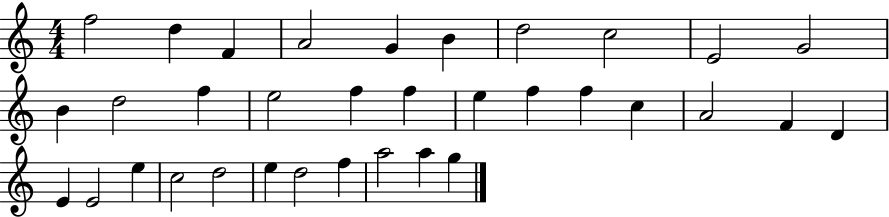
X:1
T:
M:4/4
L:1/8
K:C
f4 d2 F2 | A4 G2 B2 | d4 c4 | E4 G4 |
B2 d4 f2 | e4 f2 f2 | e2 f2 f2 c2 | A4 F2 D2 |
E2 E4 e2 | c4 d4 | e2 d4 f2 | a4 a2 g2 |]